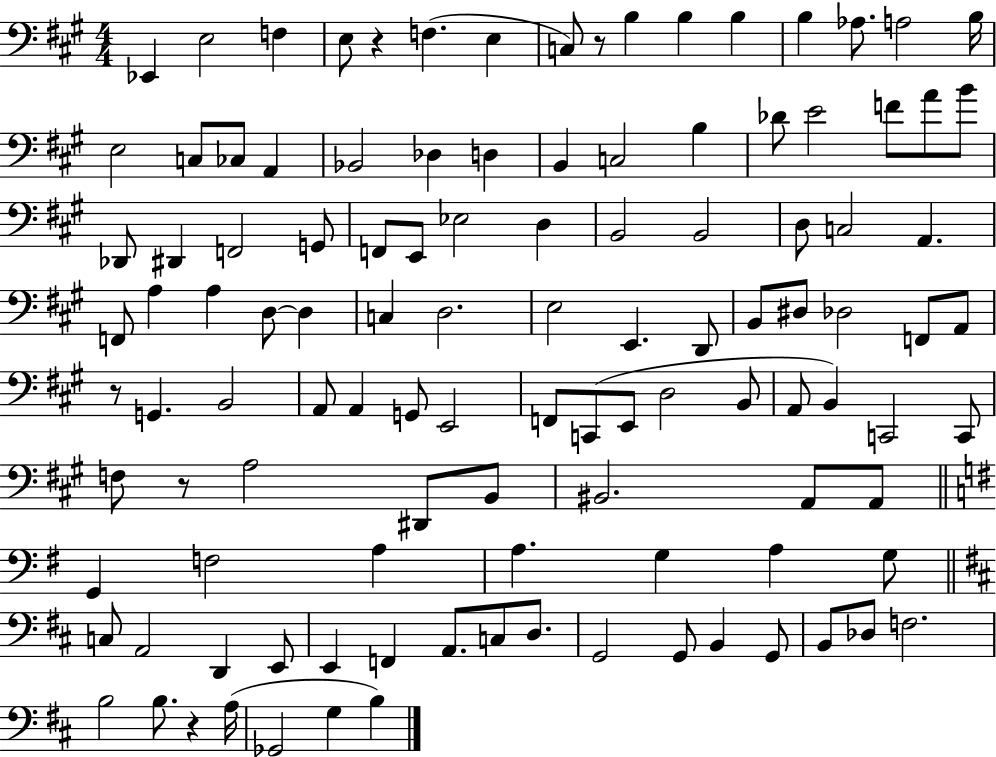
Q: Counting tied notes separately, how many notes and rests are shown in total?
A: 113